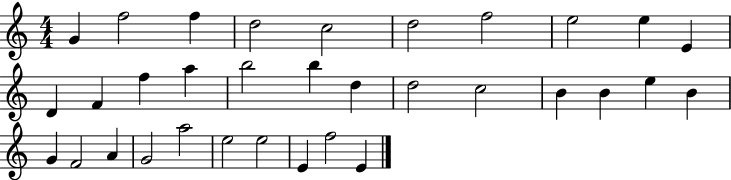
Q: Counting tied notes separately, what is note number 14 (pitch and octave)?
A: A5